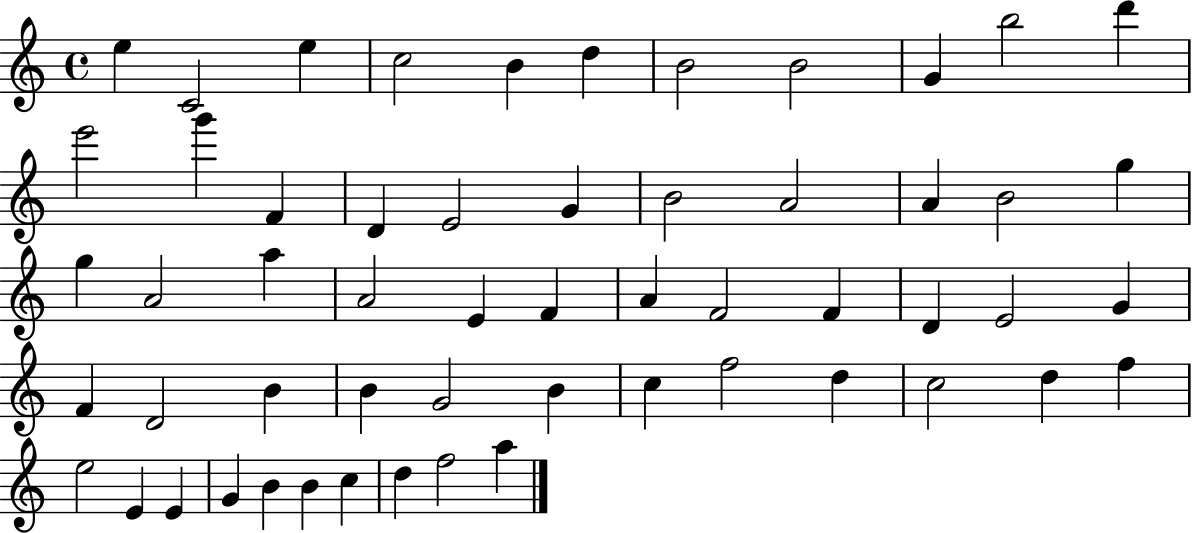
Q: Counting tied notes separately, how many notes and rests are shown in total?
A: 56